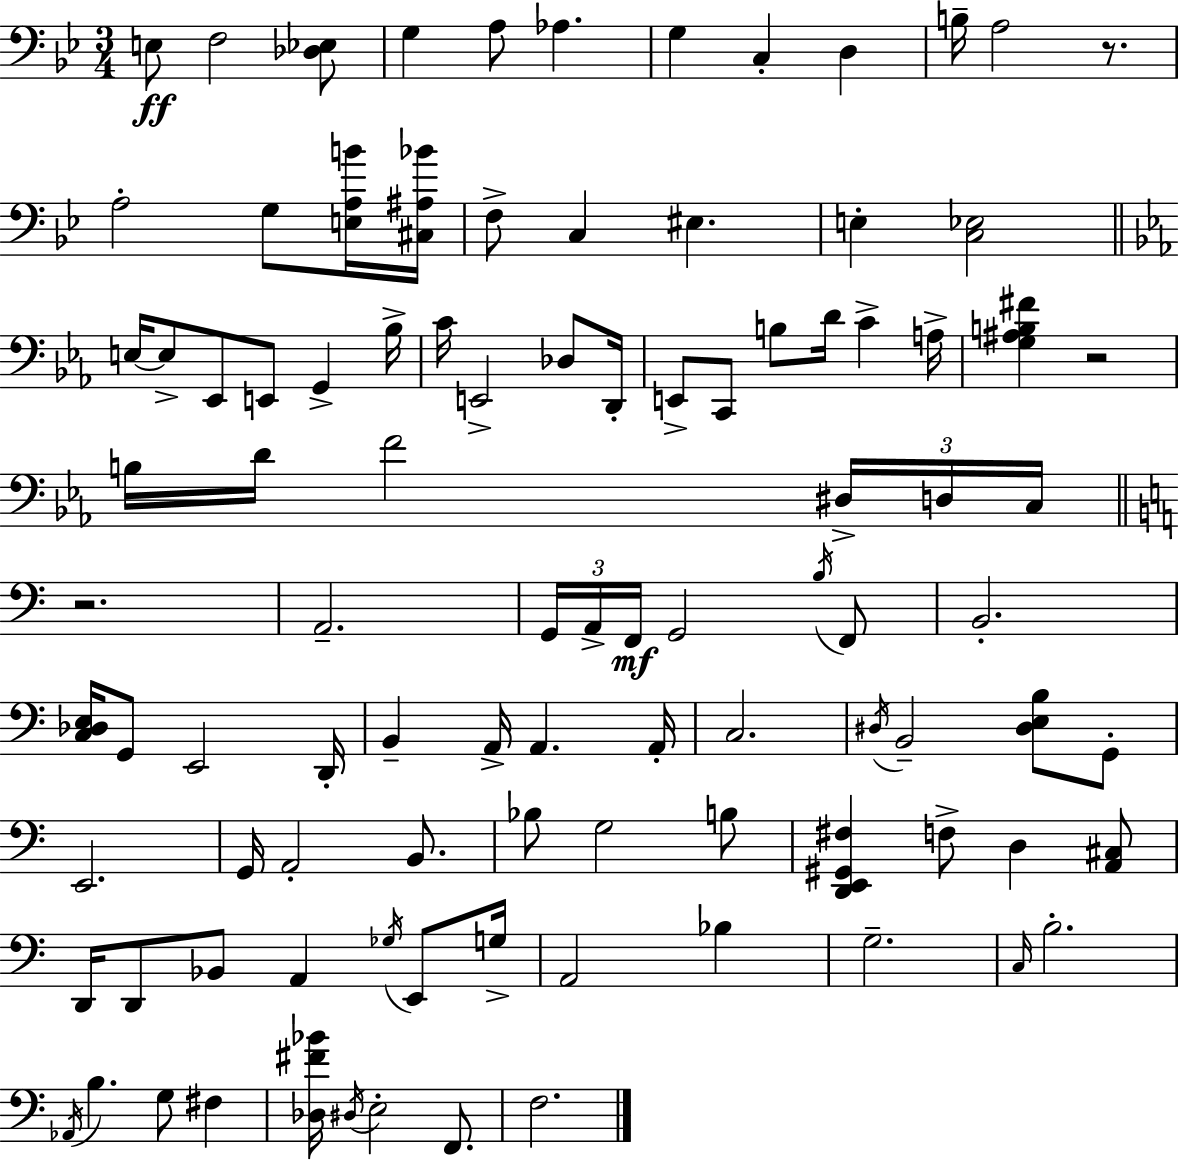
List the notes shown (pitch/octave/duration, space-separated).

E3/e F3/h [Db3,Eb3]/e G3/q A3/e Ab3/q. G3/q C3/q D3/q B3/s A3/h R/e. A3/h G3/e [E3,A3,B4]/s [C#3,A#3,Bb4]/s F3/e C3/q E#3/q. E3/q [C3,Eb3]/h E3/s E3/e Eb2/e E2/e G2/q Bb3/s C4/s E2/h Db3/e D2/s E2/e C2/e B3/e D4/s C4/q A3/s [G3,A#3,B3,F#4]/q R/h B3/s D4/s F4/h 3(D#3/s D3/s C3/s) R/h. A2/h. 3(G2/s A2/s F2/s) G2/h {B3/s} F2/e B2/h. [C3,Db3,E3]/s G2/e E2/h D2/s B2/q A2/s A2/q. A2/s C3/h. {D#3/s} B2/h [D#3,E3,B3]/e G2/e E2/h. G2/s A2/h B2/e. Bb3/e G3/h B3/e [D2,E2,G#2,F#3]/q F3/e D3/q [A2,C#3]/e D2/s D2/e Bb2/e A2/q {Gb3/s} E2/e G3/s A2/h Bb3/q G3/h. {C3/s} B3/h. {Ab2/s} B3/q. G3/e F#3/q [Db3,F#4,Bb4]/s {D#3/s} E3/h F2/e. F3/h.